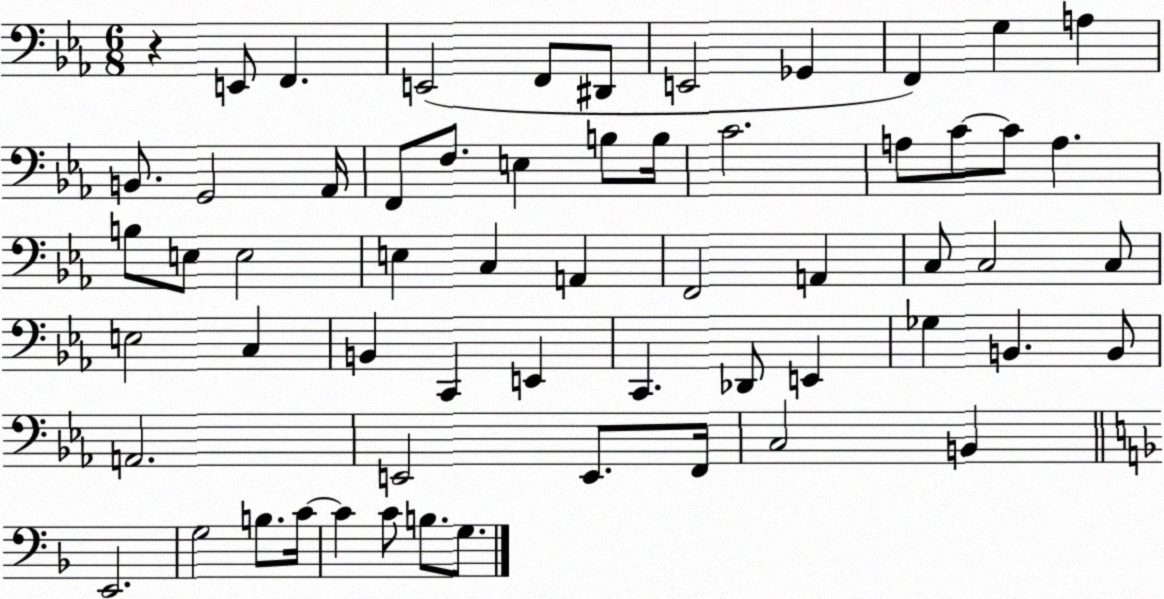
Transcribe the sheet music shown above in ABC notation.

X:1
T:
M:6/8
L:1/8
K:Eb clef=bass
z2 =E,, F,,3 | (=E,,4 F,, ^D,, | =E,,4 _G,,2 | F,,2) G,2 =A,2 |
=B,,3/2 G,,4 A,,/2 | F,, F,3/2 =E,2 =B, =B,/2 | C6 | =A, C- C =A,3 |
=B, =E, =E,4 | =E,2 C,2 =A,,2 | F,,4 =A,,2 | C, C,4 C, |
=E,4 C,2 | =B,,2 C,,2 =E,,2 | C,,3 _D,, =E,,2 | _G,2 =B,,3 =B,, |
=A,,6 | =E,,4 =E,,3/2 F,,/2 | C,4 =B,,2 ||
K:F clef=bass
E,,6 | G,4 =B,3/2 C/2- | C2 C =B,3/2 G,3/2 |]